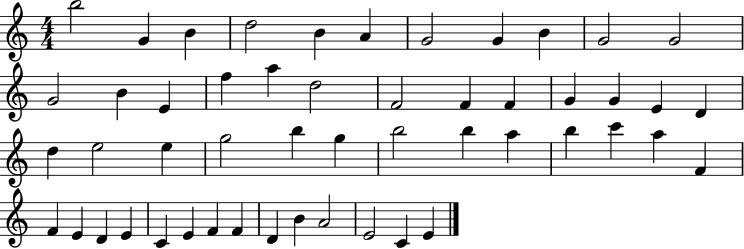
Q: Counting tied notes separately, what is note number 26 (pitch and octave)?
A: E5